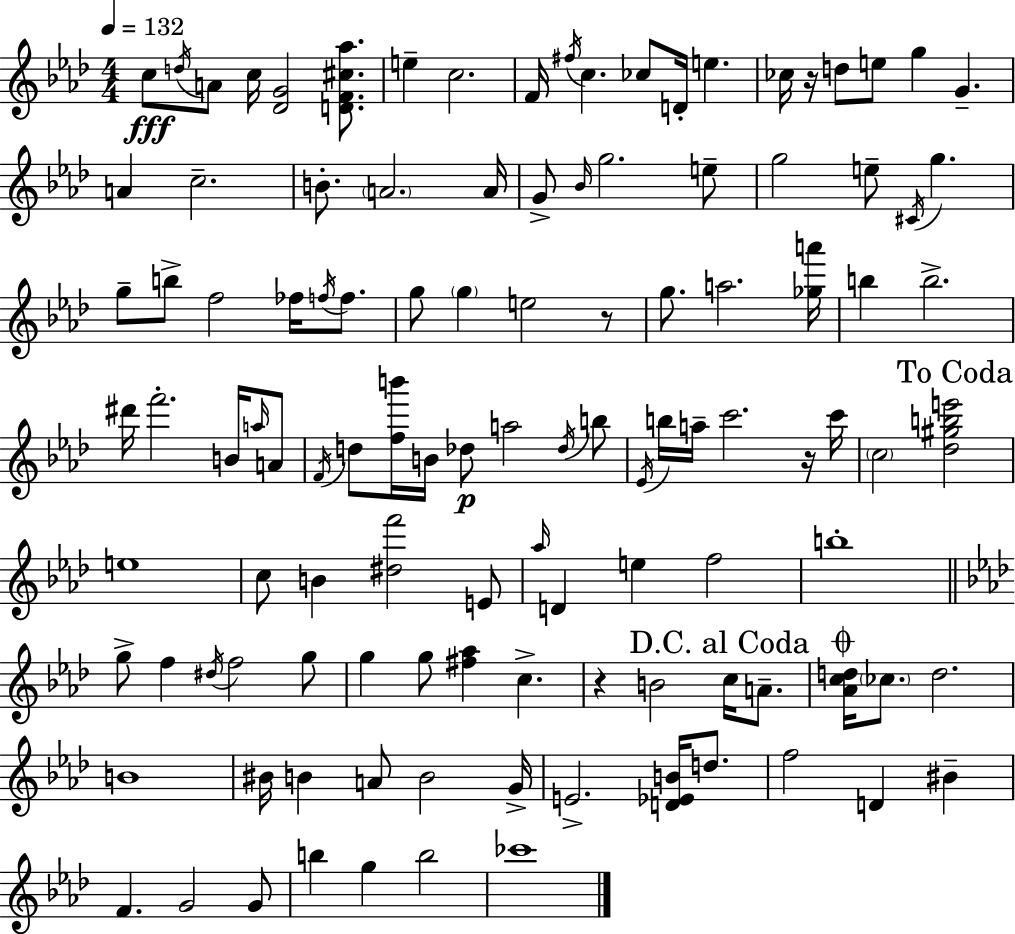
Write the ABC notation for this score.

X:1
T:
M:4/4
L:1/8
Q:1/4=132
K:Ab
!fff!c {/=d/2} =A c/2 [_DG]4 [=DF^c_a]3/2 | !tenuto!=e2 c6 | F/2 {/^f/2} c3 _c .=D/2 =e3 | _c/2 z/2 =d =e g2 !tenuto!G3 |
=A2 !tenuto!c6 | .=B3/2 =A6 =A/2 | !accent!G {B/2} g6 !tenuto!=e | g4 !tenuto!=e {/^C/2} g3 |
!tenuto!g !accent!=b f4 _f/2 {/=f/2} =f3/2 | g g2 =e4 z | g3/2 =a6 [_g=a']/2 | =b2 !accent!=b6 |
^d'/2 .f'6 =B/2 {=a/2} =A | {/F/2} =d [f=b']/2 =B/2 !p!_d =a4 {/_d/2} =b | {/E/2} =b/2 !tenuto!=a/2 c'6 z/2 c'/2 | c4 [d^g=b=e']4 "^To Coda"|
=e8 | c =B2 [^df']4 =E | {a/2} =D2 =e2 f4 | .=b8 ||
K:Ab
!accent!g f2 {/^d/2} f4 g | g2 g [^fa]2 !accent!c3 | z2 =B4 c/2 !tenuto!=A3/2 "^D.C. al Coda"| !coda![Ac=d]/2 _c3/2 =d6 |
=B8 | ^B/2 =B2 =A =B4 !accent!G/2 | !accent!=E6 [=D_E=B]/2 =d3/2 | f4 =D2 !tenuto!^B2 |
F3 G4 G | =b2 g2 =b4 | _c'8 |]